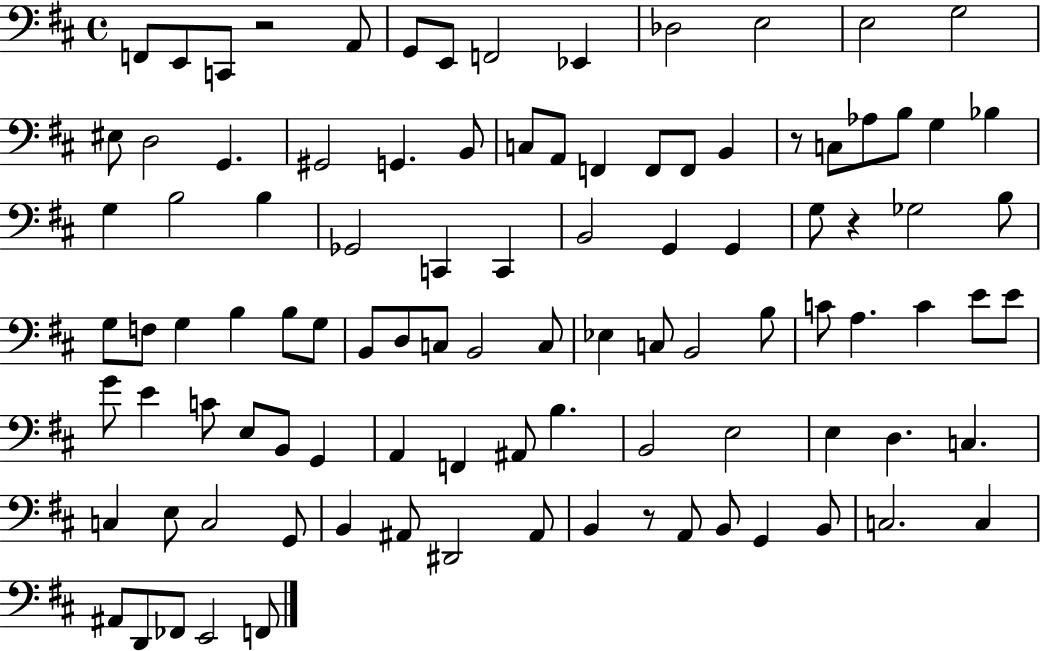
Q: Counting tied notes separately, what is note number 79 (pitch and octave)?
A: C3